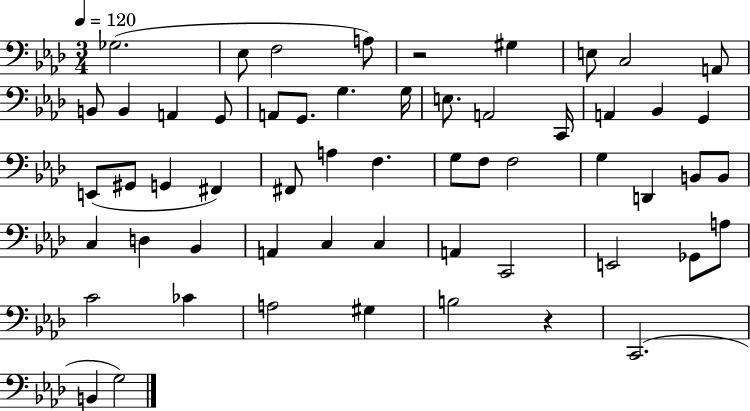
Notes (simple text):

Gb3/h. Eb3/e F3/h A3/e R/h G#3/q E3/e C3/h A2/e B2/e B2/q A2/q G2/e A2/e G2/e. G3/q. G3/s E3/e. A2/h C2/s A2/q Bb2/q G2/q E2/e G#2/e G2/q F#2/q F#2/e A3/q F3/q. G3/e F3/e F3/h G3/q D2/q B2/e B2/e C3/q D3/q Bb2/q A2/q C3/q C3/q A2/q C2/h E2/h Gb2/e A3/e C4/h Cb4/q A3/h G#3/q B3/h R/q C2/h. B2/q G3/h